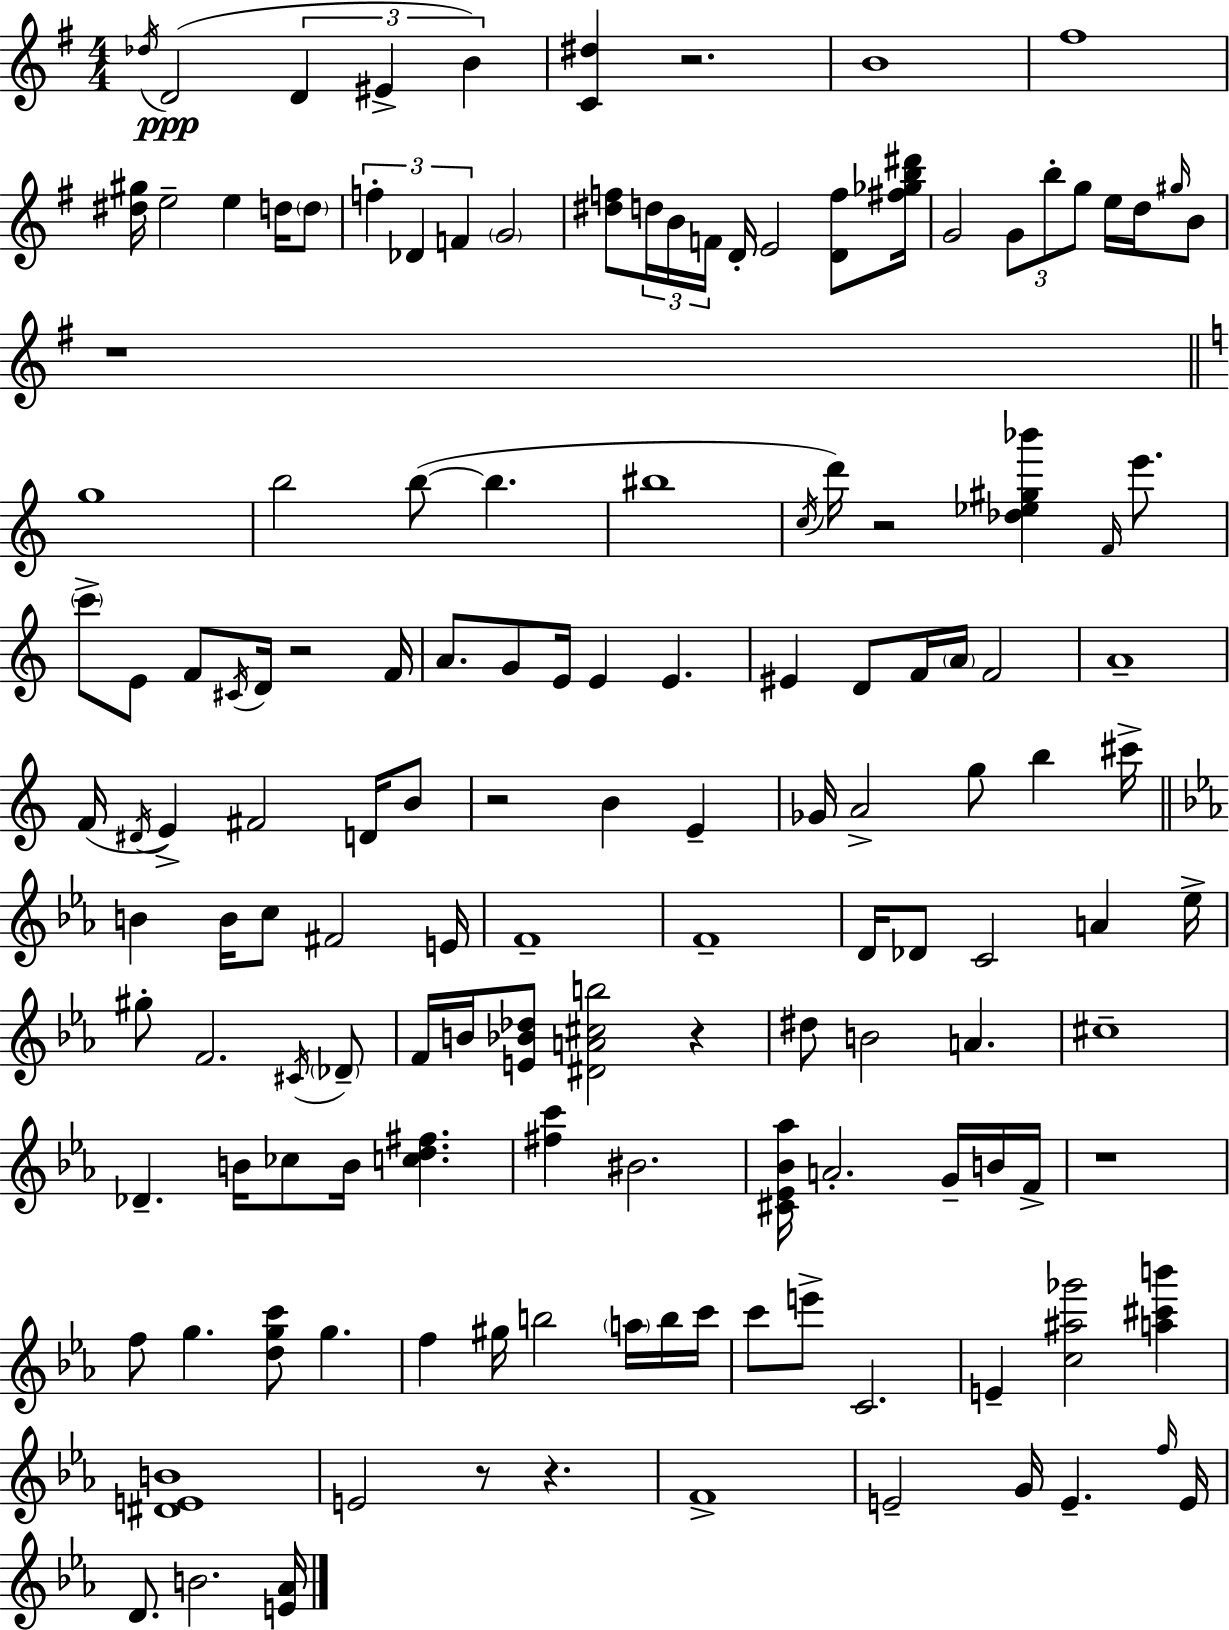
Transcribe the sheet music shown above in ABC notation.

X:1
T:
M:4/4
L:1/8
K:G
{/_d/2} (!ppp!=D4 (3=D2 !accent!^E2 B2) | [C^d]2 z6 | B8 | f8 |
[^d^g]/2 !tenuto!e4 e2 =d/2 =d | (3.=f2 _D2 =F2 G4 | [^d=f] (3=d/2 B/2 =F/2 .=D/2 E4 [=D=f] [^f_gb^d']/2 | G4 (3G .b g e/2 d/2 {^g/2} B |
z8 ||
K:C
g8 | b4 (b- b3 | ^b8 | {/c/2} d'/2) z4 [_d_e^g_b']2 {F/2} =e'3/2 |
!accent!c' E F {/^C/2} D/2 z4 F/2 | A3/2 G E/2 E2 E3 | ^E2 D F/2 A/2 F4 | !tenuto!A8 |
(F/2 {/^D/2} !accent!E2) ^F4 =D/2 B | z4 B2 !tenuto!E2 | _G/2 !accent!A4 =g b2 !accent!^c'/2 ||
K:Eb
=B2 =B/2 c ^F4 =E/2 | !tenuto!F8 | !tenuto!F8 | D/2 _D C4 =A2 !accent!e/2 |
.^g F6 {/^C/2} !tenuto!_D | F/2 =B/2 [=E_B_d] [^D=A^c=b]4 z2 | ^d =B4 =A3 | !tenuto!^c8 |
!tenuto!_D3 =B/2 _c =B/2 [=c=d^f]3 | [^fc']2 ^B6 | [^CEBa]/2 .=A6 !tenuto!G/2 =B/2 !accent!F/2 | z8 |
f g3 [dgc'] g3 | f2 ^g/2 =b4 =a/2 =b/2 c'/2 | c' !accent!=e' C6 | !tenuto!=E2 [c^a_g']4 [=a^c'=b']2 |
[^D=E=B]8 | =E4 z z3 | !accent!F8 | !tenuto!=E4 G/2 !tenuto!=E3 {f/2} =E/2 |
D3/2 =B6 [=EA]/2 |]